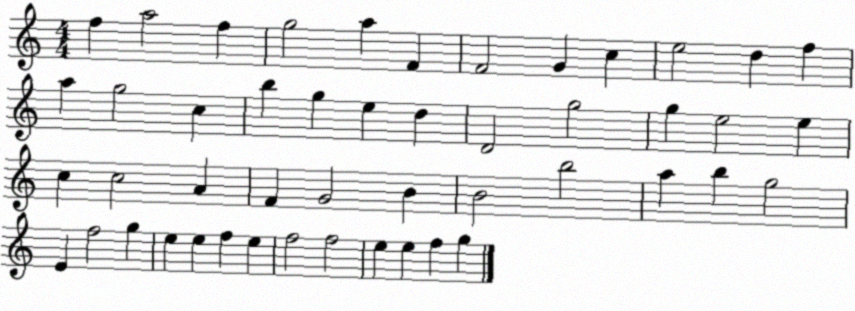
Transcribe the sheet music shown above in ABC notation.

X:1
T:
M:4/4
L:1/8
K:C
f2 a4 f2 | g4 a2 F2 | F4 G2 c2 | e4 d2 f2 |
a2 g4 c2 | b2 g2 e2 d2 | D4 g4 | g2 e4 e2 |
c2 c4 A2 | F2 G4 B2 | B4 b4 | a2 b2 g4 |
E2 f4 g2 | e2 e2 f2 e2 | f4 f4 | e2 e2 f2 g2 |]